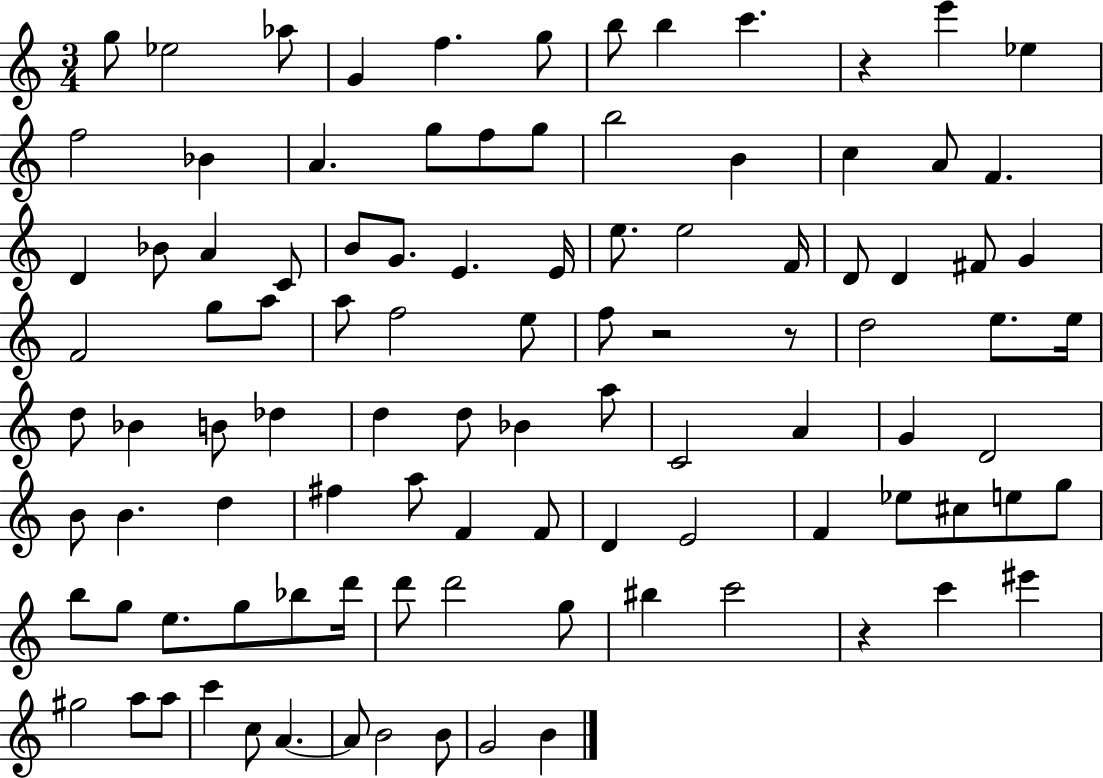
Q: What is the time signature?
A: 3/4